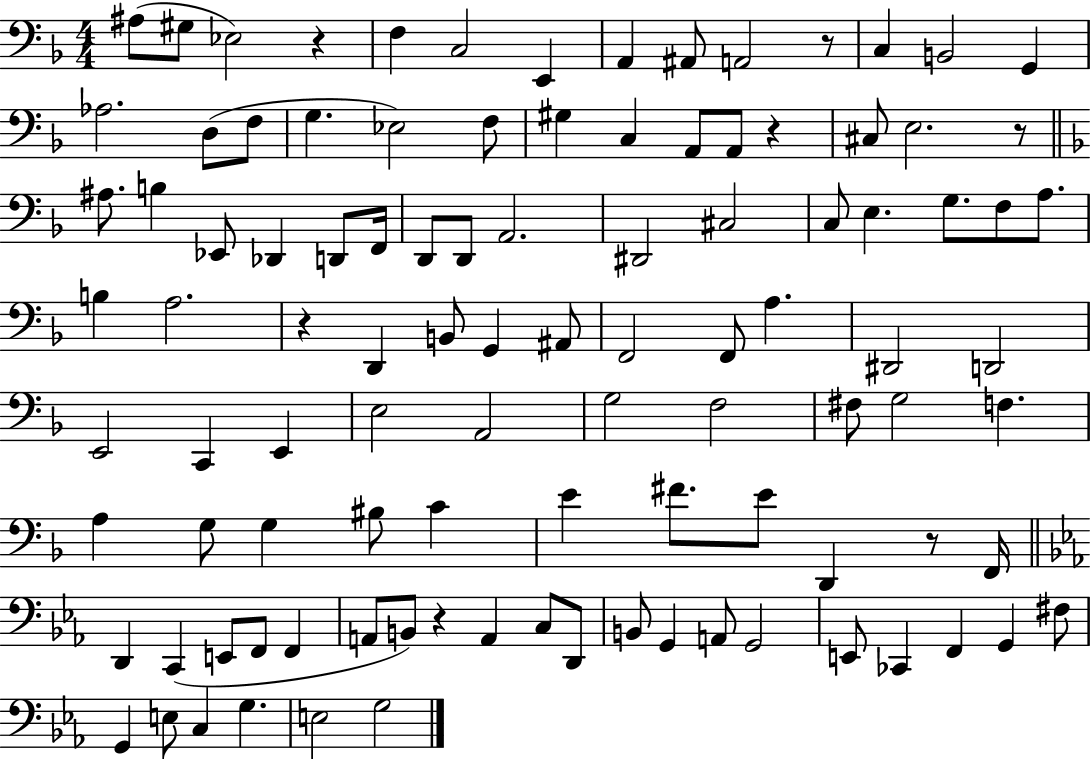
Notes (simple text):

A#3/e G#3/e Eb3/h R/q F3/q C3/h E2/q A2/q A#2/e A2/h R/e C3/q B2/h G2/q Ab3/h. D3/e F3/e G3/q. Eb3/h F3/e G#3/q C3/q A2/e A2/e R/q C#3/e E3/h. R/e A#3/e. B3/q Eb2/e Db2/q D2/e F2/s D2/e D2/e A2/h. D#2/h C#3/h C3/e E3/q. G3/e. F3/e A3/e. B3/q A3/h. R/q D2/q B2/e G2/q A#2/e F2/h F2/e A3/q. D#2/h D2/h E2/h C2/q E2/q E3/h A2/h G3/h F3/h F#3/e G3/h F3/q. A3/q G3/e G3/q B#3/e C4/q E4/q F#4/e. E4/e D2/q R/e F2/s D2/q C2/q E2/e F2/e F2/q A2/e B2/e R/q A2/q C3/e D2/e B2/e G2/q A2/e G2/h E2/e Cb2/q F2/q G2/q F#3/e G2/q E3/e C3/q G3/q. E3/h G3/h